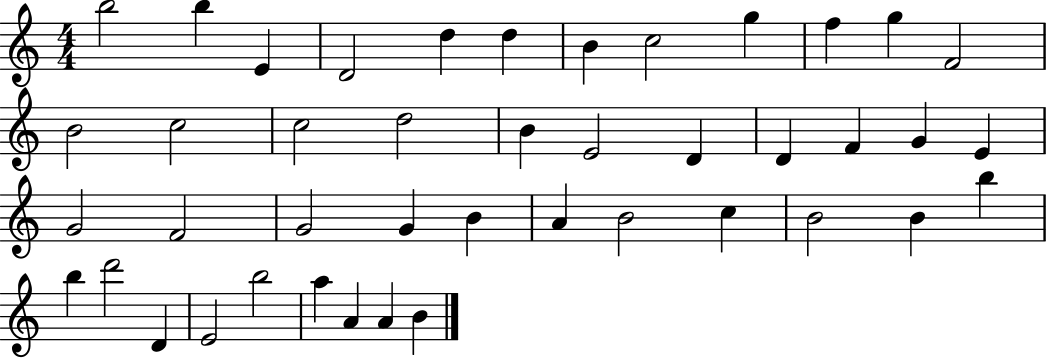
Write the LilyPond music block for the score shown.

{
  \clef treble
  \numericTimeSignature
  \time 4/4
  \key c \major
  b''2 b''4 e'4 | d'2 d''4 d''4 | b'4 c''2 g''4 | f''4 g''4 f'2 | \break b'2 c''2 | c''2 d''2 | b'4 e'2 d'4 | d'4 f'4 g'4 e'4 | \break g'2 f'2 | g'2 g'4 b'4 | a'4 b'2 c''4 | b'2 b'4 b''4 | \break b''4 d'''2 d'4 | e'2 b''2 | a''4 a'4 a'4 b'4 | \bar "|."
}